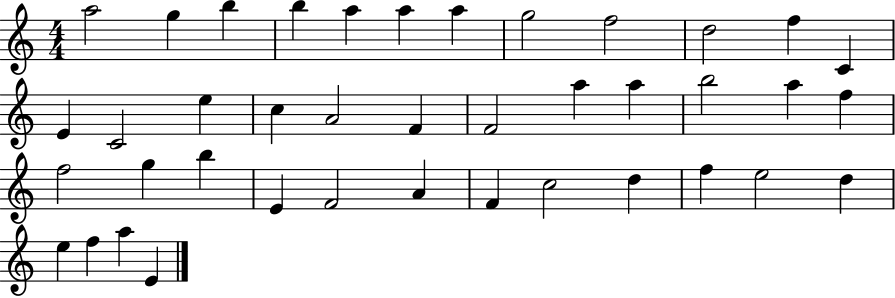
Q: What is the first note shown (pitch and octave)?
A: A5